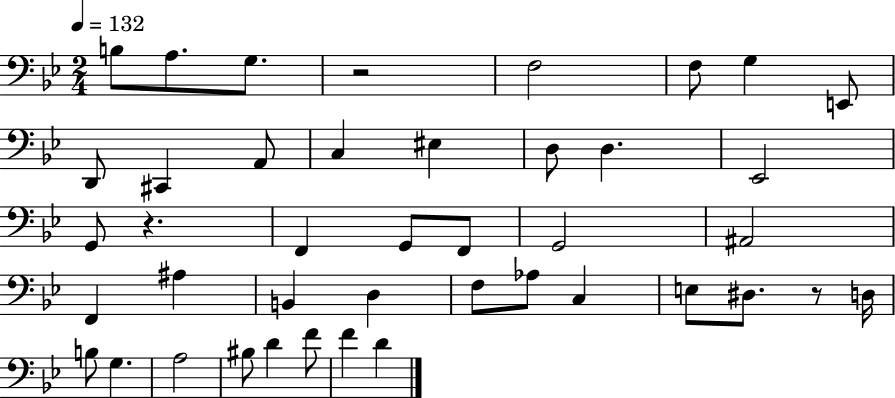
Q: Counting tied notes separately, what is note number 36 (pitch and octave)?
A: D4